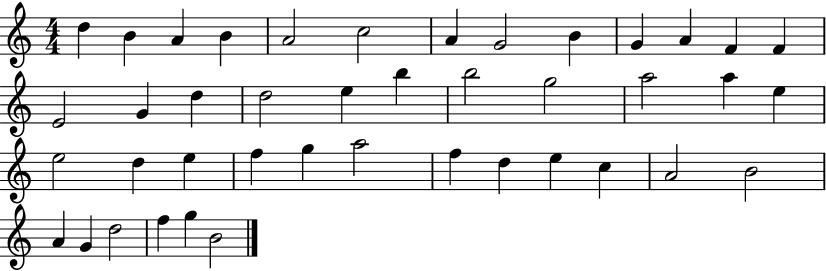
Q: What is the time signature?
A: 4/4